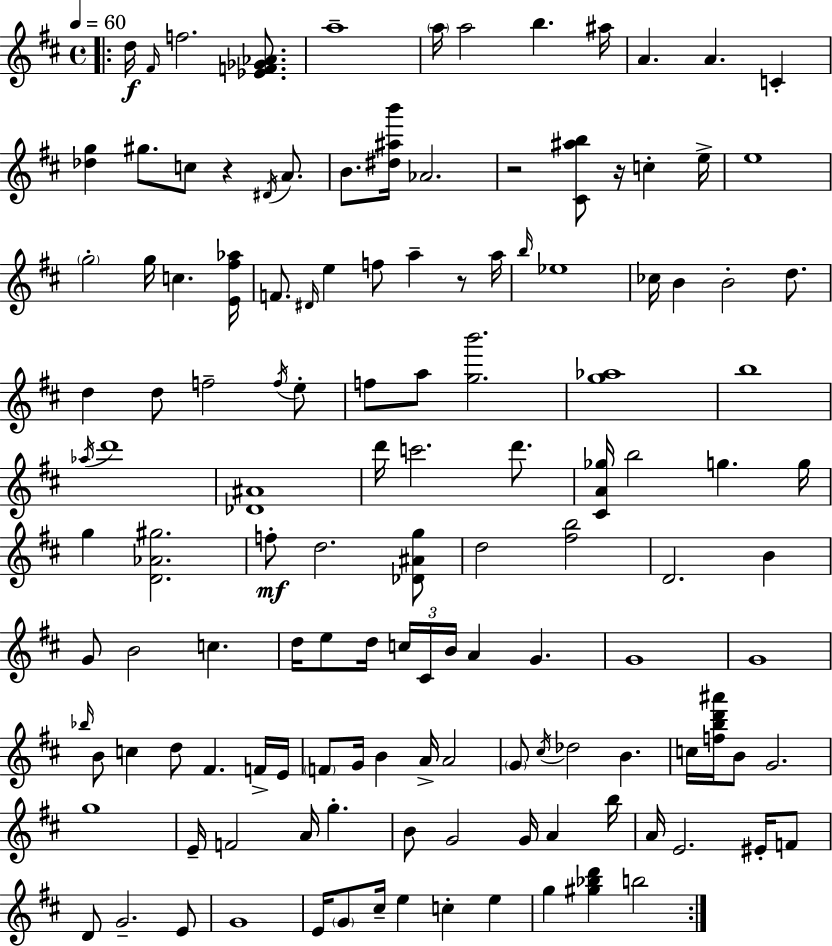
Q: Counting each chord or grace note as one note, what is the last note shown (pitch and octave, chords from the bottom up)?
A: B5